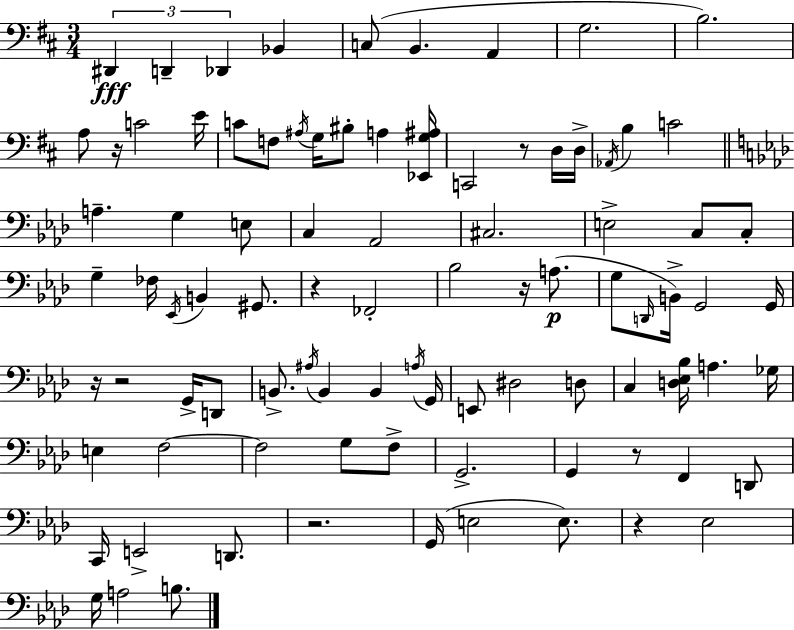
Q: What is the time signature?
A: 3/4